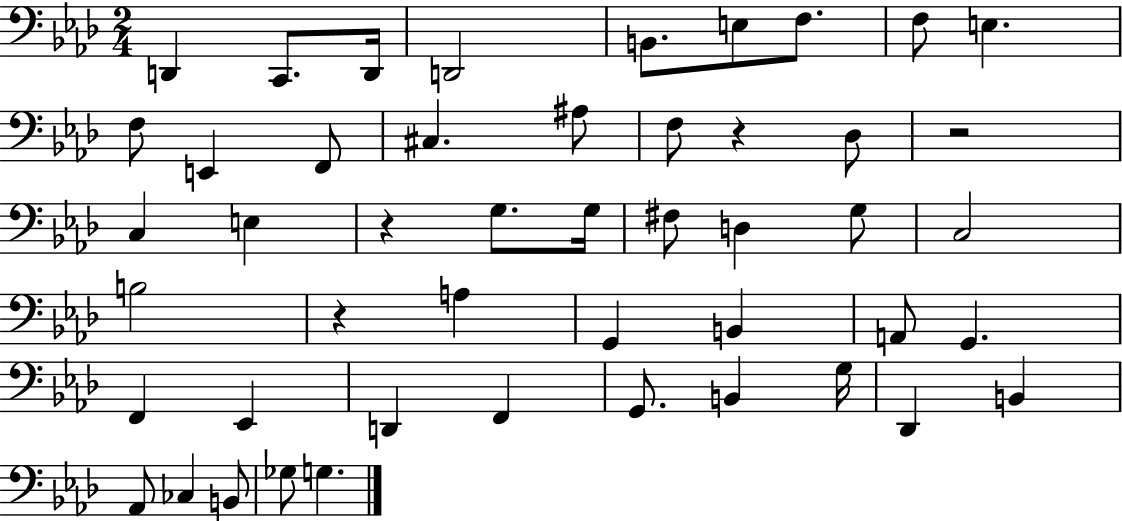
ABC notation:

X:1
T:
M:2/4
L:1/8
K:Ab clef=bass
=D,,2 C,,3/2 =D,,/2 | =D,,4 | =B,,3/2 =E, F,3/2 | F, =E,3 |
F, =E,,2 F,, | ^C,3 ^A, | F, z2 D, | z4 |
C,2 =E,2 | z2 G,3/2 G,/2 | ^F, =D,2 G, | C,4 |
=B,4 | z2 =A,2 | G,,2 =B,,2 | =A,, G,,3 |
F,,2 E,,2 | =D,,2 F,,2 | G,,3/2 =B,,2 G,/2 | D,,2 =B,,2 |
A,, _C,2 =B,, | _G, =G,3 |]